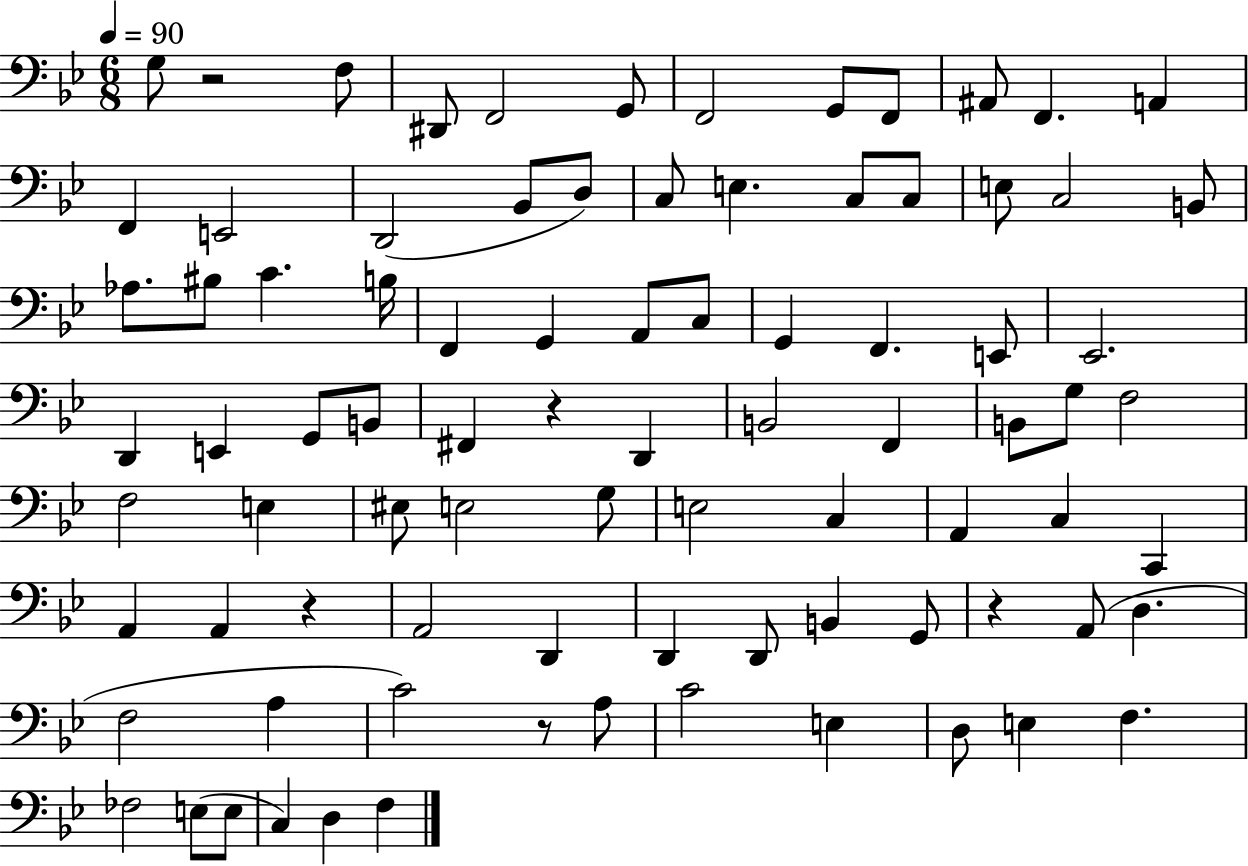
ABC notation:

X:1
T:
M:6/8
L:1/8
Q:1/4=90
K:Bb clef=bass
G, z4 F, | ^D,, F,,4 G,, | F,,4 G,, F,, | ^A,, F,,3 =A,,2 |
F,,2 =E,,4 | (D,,4 B,, D,) | C, =E,3 C, C, | =E, C,4 =B,, |
_A,3/2 ^B, C3 =B,/2 | F,,2 G,,2 A,, C, | G,,2 F,,3 =E,, | E,,6 |
D,,2 =E,,2 G,, =B,, | ^F,,2 z2 D,,2 | =B,,4 F,,2 | =B,, G, F,4 |
F,4 =E,2 | ^E, =E,4 G, | =E,4 C,2 | A,,2 C,2 C,,2 |
A,,2 A,,2 z2 | A,,4 D,,2 | D,,2 D,, =B,,2 G,, | z2 (A,, D,3 |
F,4 A,2 | C4) z A, | C4 =E,2 | D, =E,2 F,3 |
_F,4 (=E, =E, | C,2) D,2 F,2 |]